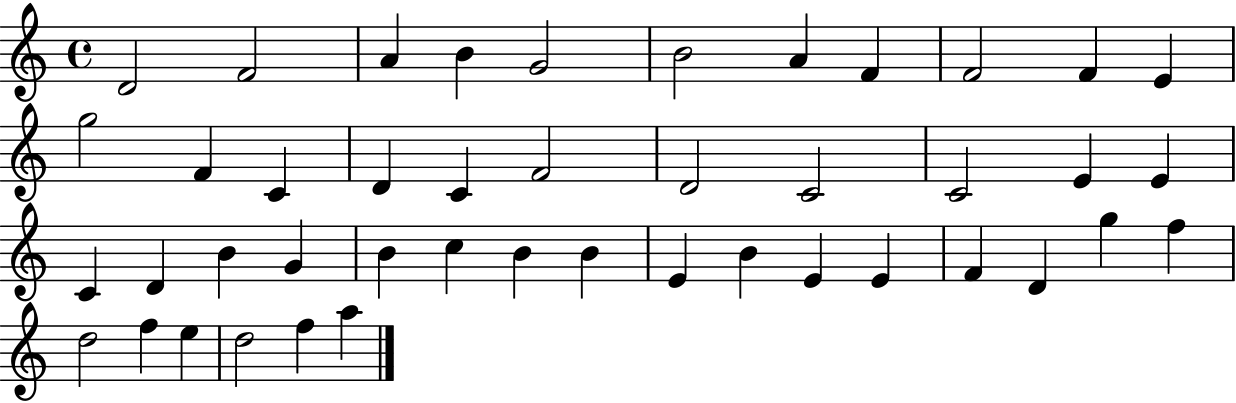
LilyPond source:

{
  \clef treble
  \time 4/4
  \defaultTimeSignature
  \key c \major
  d'2 f'2 | a'4 b'4 g'2 | b'2 a'4 f'4 | f'2 f'4 e'4 | \break g''2 f'4 c'4 | d'4 c'4 f'2 | d'2 c'2 | c'2 e'4 e'4 | \break c'4 d'4 b'4 g'4 | b'4 c''4 b'4 b'4 | e'4 b'4 e'4 e'4 | f'4 d'4 g''4 f''4 | \break d''2 f''4 e''4 | d''2 f''4 a''4 | \bar "|."
}